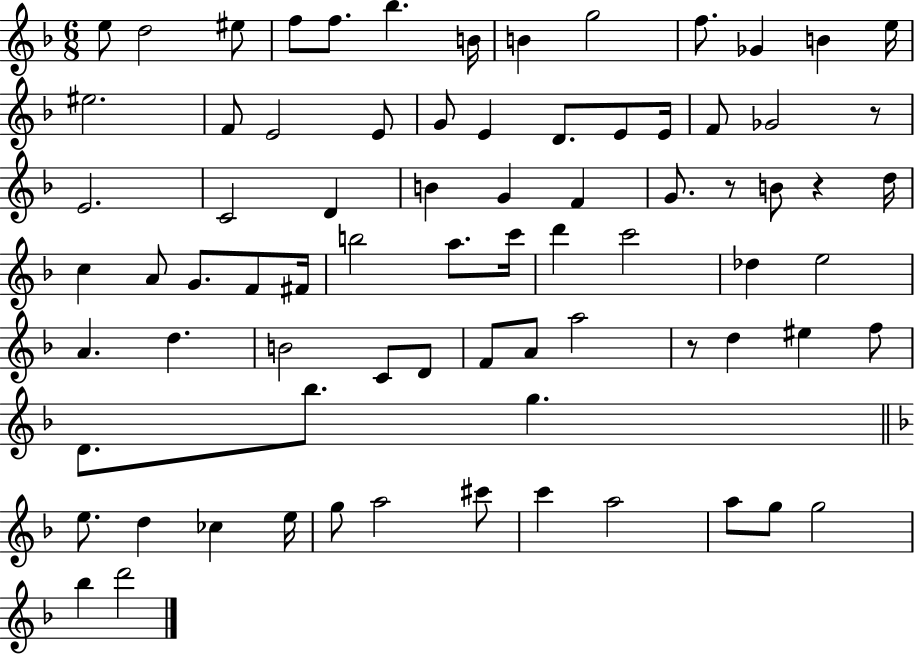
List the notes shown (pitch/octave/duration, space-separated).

E5/e D5/h E#5/e F5/e F5/e. Bb5/q. B4/s B4/q G5/h F5/e. Gb4/q B4/q E5/s E#5/h. F4/e E4/h E4/e G4/e E4/q D4/e. E4/e E4/s F4/e Gb4/h R/e E4/h. C4/h D4/q B4/q G4/q F4/q G4/e. R/e B4/e R/q D5/s C5/q A4/e G4/e. F4/e F#4/s B5/h A5/e. C6/s D6/q C6/h Db5/q E5/h A4/q. D5/q. B4/h C4/e D4/e F4/e A4/e A5/h R/e D5/q E#5/q F5/e D4/e. Bb5/e. G5/q. E5/e. D5/q Cb5/q E5/s G5/e A5/h C#6/e C6/q A5/h A5/e G5/e G5/h Bb5/q D6/h